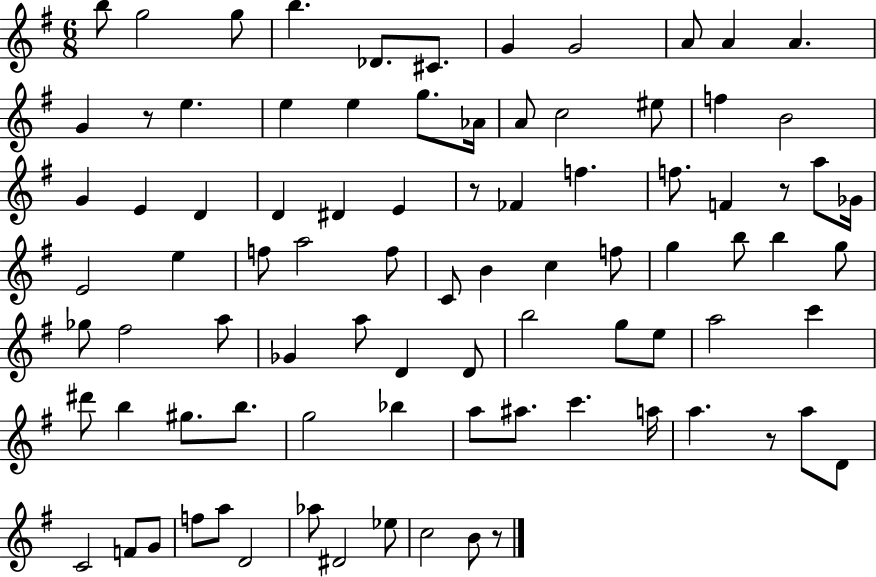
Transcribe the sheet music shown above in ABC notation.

X:1
T:
M:6/8
L:1/8
K:G
b g4 g | b3 _D3/2 ^C3/2 | G2 G4 | A A2 A3 |
G2 z e3 | e2 e2 g3/2 _A/2 | A c4 ^e | =f2 B4 |
G2 E2 D2 | D2 ^D2 E2 | z _F2 =f3 | =f3/2 =F2 z a _G/2 |
E4 e2 | =f a4 =f | C B2 c2 =f | g2 b b2 g |
_g f4 a | _G2 a D2 D | b4 g e | a4 c'2 |
^d' b2 ^g3/2 b3/2 | g4 _b2 | a ^a3/2 c'3 =a/2 | a3 z a D |
C4 =F G | =f a D4 | _a ^D4 _e | c4 B z |]